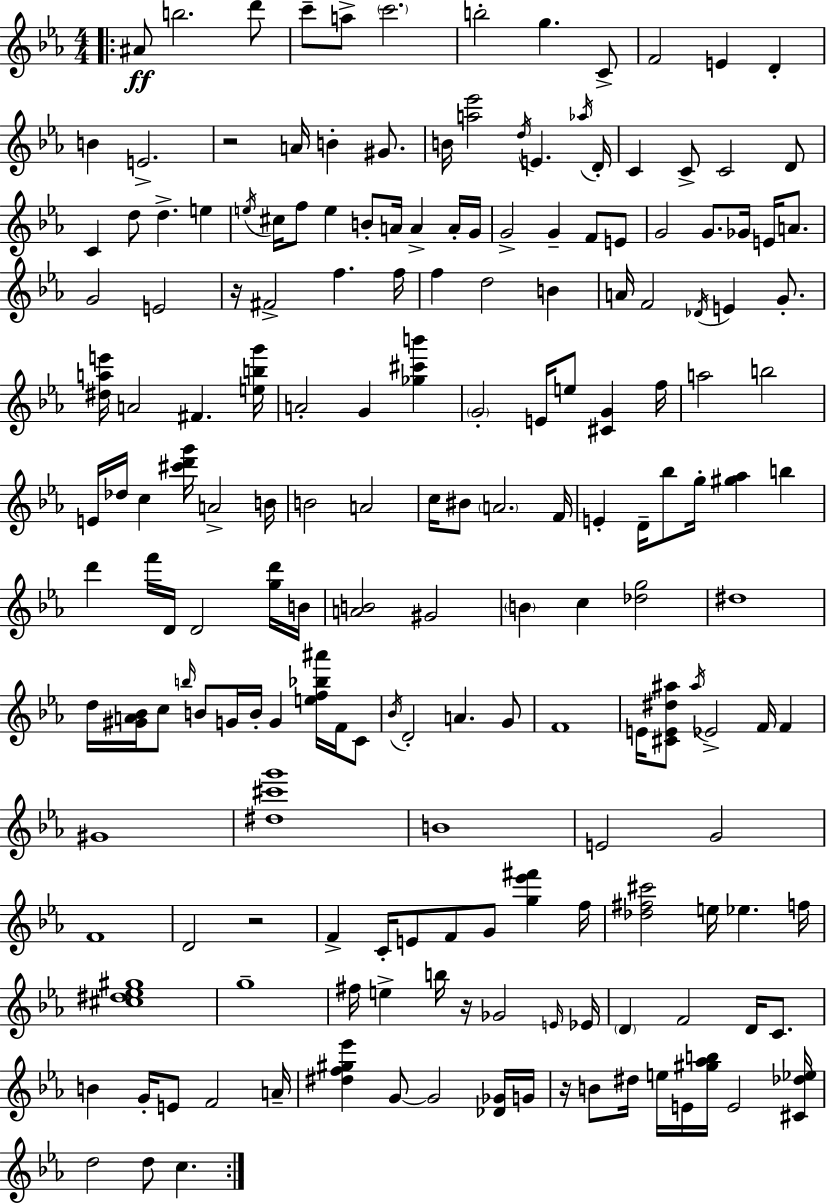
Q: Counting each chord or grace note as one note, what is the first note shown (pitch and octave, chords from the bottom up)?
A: A#4